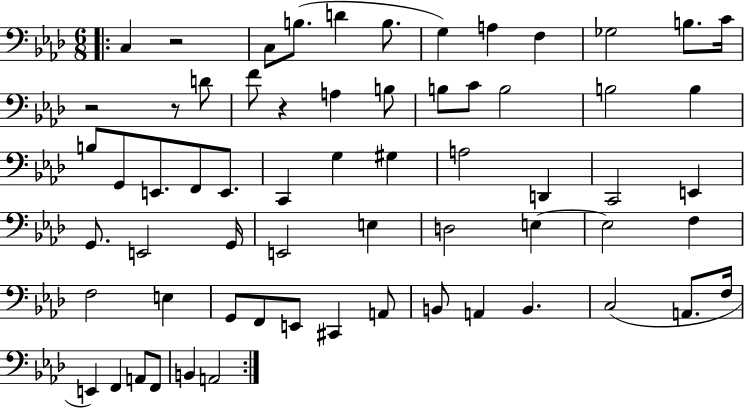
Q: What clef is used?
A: bass